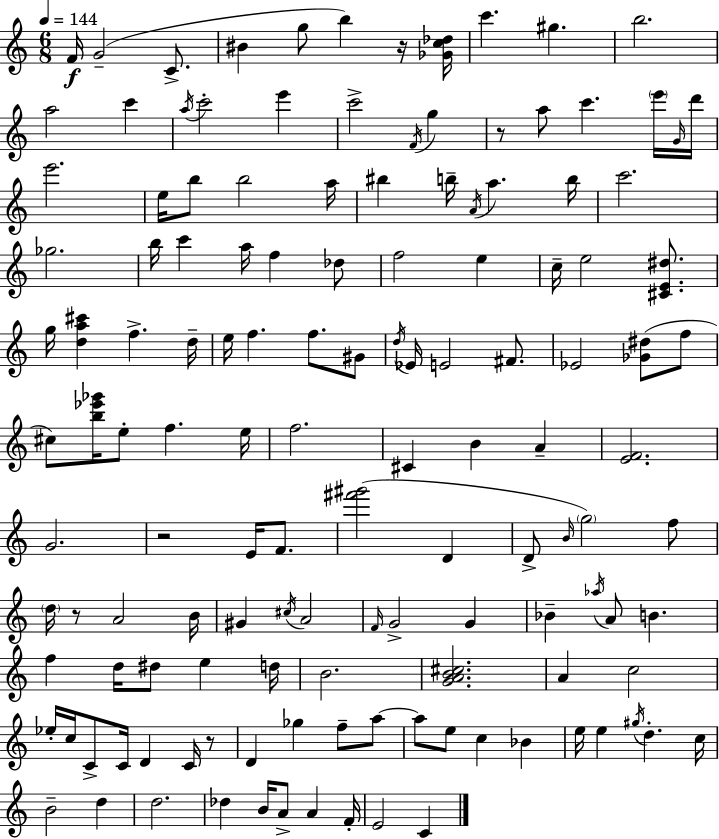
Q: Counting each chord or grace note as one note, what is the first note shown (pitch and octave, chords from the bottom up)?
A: F4